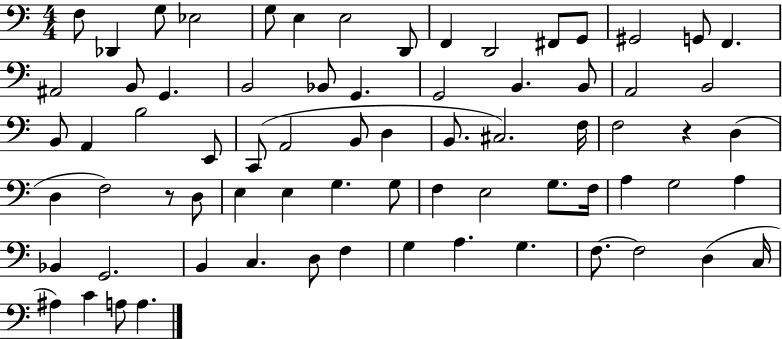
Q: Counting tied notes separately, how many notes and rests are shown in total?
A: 72